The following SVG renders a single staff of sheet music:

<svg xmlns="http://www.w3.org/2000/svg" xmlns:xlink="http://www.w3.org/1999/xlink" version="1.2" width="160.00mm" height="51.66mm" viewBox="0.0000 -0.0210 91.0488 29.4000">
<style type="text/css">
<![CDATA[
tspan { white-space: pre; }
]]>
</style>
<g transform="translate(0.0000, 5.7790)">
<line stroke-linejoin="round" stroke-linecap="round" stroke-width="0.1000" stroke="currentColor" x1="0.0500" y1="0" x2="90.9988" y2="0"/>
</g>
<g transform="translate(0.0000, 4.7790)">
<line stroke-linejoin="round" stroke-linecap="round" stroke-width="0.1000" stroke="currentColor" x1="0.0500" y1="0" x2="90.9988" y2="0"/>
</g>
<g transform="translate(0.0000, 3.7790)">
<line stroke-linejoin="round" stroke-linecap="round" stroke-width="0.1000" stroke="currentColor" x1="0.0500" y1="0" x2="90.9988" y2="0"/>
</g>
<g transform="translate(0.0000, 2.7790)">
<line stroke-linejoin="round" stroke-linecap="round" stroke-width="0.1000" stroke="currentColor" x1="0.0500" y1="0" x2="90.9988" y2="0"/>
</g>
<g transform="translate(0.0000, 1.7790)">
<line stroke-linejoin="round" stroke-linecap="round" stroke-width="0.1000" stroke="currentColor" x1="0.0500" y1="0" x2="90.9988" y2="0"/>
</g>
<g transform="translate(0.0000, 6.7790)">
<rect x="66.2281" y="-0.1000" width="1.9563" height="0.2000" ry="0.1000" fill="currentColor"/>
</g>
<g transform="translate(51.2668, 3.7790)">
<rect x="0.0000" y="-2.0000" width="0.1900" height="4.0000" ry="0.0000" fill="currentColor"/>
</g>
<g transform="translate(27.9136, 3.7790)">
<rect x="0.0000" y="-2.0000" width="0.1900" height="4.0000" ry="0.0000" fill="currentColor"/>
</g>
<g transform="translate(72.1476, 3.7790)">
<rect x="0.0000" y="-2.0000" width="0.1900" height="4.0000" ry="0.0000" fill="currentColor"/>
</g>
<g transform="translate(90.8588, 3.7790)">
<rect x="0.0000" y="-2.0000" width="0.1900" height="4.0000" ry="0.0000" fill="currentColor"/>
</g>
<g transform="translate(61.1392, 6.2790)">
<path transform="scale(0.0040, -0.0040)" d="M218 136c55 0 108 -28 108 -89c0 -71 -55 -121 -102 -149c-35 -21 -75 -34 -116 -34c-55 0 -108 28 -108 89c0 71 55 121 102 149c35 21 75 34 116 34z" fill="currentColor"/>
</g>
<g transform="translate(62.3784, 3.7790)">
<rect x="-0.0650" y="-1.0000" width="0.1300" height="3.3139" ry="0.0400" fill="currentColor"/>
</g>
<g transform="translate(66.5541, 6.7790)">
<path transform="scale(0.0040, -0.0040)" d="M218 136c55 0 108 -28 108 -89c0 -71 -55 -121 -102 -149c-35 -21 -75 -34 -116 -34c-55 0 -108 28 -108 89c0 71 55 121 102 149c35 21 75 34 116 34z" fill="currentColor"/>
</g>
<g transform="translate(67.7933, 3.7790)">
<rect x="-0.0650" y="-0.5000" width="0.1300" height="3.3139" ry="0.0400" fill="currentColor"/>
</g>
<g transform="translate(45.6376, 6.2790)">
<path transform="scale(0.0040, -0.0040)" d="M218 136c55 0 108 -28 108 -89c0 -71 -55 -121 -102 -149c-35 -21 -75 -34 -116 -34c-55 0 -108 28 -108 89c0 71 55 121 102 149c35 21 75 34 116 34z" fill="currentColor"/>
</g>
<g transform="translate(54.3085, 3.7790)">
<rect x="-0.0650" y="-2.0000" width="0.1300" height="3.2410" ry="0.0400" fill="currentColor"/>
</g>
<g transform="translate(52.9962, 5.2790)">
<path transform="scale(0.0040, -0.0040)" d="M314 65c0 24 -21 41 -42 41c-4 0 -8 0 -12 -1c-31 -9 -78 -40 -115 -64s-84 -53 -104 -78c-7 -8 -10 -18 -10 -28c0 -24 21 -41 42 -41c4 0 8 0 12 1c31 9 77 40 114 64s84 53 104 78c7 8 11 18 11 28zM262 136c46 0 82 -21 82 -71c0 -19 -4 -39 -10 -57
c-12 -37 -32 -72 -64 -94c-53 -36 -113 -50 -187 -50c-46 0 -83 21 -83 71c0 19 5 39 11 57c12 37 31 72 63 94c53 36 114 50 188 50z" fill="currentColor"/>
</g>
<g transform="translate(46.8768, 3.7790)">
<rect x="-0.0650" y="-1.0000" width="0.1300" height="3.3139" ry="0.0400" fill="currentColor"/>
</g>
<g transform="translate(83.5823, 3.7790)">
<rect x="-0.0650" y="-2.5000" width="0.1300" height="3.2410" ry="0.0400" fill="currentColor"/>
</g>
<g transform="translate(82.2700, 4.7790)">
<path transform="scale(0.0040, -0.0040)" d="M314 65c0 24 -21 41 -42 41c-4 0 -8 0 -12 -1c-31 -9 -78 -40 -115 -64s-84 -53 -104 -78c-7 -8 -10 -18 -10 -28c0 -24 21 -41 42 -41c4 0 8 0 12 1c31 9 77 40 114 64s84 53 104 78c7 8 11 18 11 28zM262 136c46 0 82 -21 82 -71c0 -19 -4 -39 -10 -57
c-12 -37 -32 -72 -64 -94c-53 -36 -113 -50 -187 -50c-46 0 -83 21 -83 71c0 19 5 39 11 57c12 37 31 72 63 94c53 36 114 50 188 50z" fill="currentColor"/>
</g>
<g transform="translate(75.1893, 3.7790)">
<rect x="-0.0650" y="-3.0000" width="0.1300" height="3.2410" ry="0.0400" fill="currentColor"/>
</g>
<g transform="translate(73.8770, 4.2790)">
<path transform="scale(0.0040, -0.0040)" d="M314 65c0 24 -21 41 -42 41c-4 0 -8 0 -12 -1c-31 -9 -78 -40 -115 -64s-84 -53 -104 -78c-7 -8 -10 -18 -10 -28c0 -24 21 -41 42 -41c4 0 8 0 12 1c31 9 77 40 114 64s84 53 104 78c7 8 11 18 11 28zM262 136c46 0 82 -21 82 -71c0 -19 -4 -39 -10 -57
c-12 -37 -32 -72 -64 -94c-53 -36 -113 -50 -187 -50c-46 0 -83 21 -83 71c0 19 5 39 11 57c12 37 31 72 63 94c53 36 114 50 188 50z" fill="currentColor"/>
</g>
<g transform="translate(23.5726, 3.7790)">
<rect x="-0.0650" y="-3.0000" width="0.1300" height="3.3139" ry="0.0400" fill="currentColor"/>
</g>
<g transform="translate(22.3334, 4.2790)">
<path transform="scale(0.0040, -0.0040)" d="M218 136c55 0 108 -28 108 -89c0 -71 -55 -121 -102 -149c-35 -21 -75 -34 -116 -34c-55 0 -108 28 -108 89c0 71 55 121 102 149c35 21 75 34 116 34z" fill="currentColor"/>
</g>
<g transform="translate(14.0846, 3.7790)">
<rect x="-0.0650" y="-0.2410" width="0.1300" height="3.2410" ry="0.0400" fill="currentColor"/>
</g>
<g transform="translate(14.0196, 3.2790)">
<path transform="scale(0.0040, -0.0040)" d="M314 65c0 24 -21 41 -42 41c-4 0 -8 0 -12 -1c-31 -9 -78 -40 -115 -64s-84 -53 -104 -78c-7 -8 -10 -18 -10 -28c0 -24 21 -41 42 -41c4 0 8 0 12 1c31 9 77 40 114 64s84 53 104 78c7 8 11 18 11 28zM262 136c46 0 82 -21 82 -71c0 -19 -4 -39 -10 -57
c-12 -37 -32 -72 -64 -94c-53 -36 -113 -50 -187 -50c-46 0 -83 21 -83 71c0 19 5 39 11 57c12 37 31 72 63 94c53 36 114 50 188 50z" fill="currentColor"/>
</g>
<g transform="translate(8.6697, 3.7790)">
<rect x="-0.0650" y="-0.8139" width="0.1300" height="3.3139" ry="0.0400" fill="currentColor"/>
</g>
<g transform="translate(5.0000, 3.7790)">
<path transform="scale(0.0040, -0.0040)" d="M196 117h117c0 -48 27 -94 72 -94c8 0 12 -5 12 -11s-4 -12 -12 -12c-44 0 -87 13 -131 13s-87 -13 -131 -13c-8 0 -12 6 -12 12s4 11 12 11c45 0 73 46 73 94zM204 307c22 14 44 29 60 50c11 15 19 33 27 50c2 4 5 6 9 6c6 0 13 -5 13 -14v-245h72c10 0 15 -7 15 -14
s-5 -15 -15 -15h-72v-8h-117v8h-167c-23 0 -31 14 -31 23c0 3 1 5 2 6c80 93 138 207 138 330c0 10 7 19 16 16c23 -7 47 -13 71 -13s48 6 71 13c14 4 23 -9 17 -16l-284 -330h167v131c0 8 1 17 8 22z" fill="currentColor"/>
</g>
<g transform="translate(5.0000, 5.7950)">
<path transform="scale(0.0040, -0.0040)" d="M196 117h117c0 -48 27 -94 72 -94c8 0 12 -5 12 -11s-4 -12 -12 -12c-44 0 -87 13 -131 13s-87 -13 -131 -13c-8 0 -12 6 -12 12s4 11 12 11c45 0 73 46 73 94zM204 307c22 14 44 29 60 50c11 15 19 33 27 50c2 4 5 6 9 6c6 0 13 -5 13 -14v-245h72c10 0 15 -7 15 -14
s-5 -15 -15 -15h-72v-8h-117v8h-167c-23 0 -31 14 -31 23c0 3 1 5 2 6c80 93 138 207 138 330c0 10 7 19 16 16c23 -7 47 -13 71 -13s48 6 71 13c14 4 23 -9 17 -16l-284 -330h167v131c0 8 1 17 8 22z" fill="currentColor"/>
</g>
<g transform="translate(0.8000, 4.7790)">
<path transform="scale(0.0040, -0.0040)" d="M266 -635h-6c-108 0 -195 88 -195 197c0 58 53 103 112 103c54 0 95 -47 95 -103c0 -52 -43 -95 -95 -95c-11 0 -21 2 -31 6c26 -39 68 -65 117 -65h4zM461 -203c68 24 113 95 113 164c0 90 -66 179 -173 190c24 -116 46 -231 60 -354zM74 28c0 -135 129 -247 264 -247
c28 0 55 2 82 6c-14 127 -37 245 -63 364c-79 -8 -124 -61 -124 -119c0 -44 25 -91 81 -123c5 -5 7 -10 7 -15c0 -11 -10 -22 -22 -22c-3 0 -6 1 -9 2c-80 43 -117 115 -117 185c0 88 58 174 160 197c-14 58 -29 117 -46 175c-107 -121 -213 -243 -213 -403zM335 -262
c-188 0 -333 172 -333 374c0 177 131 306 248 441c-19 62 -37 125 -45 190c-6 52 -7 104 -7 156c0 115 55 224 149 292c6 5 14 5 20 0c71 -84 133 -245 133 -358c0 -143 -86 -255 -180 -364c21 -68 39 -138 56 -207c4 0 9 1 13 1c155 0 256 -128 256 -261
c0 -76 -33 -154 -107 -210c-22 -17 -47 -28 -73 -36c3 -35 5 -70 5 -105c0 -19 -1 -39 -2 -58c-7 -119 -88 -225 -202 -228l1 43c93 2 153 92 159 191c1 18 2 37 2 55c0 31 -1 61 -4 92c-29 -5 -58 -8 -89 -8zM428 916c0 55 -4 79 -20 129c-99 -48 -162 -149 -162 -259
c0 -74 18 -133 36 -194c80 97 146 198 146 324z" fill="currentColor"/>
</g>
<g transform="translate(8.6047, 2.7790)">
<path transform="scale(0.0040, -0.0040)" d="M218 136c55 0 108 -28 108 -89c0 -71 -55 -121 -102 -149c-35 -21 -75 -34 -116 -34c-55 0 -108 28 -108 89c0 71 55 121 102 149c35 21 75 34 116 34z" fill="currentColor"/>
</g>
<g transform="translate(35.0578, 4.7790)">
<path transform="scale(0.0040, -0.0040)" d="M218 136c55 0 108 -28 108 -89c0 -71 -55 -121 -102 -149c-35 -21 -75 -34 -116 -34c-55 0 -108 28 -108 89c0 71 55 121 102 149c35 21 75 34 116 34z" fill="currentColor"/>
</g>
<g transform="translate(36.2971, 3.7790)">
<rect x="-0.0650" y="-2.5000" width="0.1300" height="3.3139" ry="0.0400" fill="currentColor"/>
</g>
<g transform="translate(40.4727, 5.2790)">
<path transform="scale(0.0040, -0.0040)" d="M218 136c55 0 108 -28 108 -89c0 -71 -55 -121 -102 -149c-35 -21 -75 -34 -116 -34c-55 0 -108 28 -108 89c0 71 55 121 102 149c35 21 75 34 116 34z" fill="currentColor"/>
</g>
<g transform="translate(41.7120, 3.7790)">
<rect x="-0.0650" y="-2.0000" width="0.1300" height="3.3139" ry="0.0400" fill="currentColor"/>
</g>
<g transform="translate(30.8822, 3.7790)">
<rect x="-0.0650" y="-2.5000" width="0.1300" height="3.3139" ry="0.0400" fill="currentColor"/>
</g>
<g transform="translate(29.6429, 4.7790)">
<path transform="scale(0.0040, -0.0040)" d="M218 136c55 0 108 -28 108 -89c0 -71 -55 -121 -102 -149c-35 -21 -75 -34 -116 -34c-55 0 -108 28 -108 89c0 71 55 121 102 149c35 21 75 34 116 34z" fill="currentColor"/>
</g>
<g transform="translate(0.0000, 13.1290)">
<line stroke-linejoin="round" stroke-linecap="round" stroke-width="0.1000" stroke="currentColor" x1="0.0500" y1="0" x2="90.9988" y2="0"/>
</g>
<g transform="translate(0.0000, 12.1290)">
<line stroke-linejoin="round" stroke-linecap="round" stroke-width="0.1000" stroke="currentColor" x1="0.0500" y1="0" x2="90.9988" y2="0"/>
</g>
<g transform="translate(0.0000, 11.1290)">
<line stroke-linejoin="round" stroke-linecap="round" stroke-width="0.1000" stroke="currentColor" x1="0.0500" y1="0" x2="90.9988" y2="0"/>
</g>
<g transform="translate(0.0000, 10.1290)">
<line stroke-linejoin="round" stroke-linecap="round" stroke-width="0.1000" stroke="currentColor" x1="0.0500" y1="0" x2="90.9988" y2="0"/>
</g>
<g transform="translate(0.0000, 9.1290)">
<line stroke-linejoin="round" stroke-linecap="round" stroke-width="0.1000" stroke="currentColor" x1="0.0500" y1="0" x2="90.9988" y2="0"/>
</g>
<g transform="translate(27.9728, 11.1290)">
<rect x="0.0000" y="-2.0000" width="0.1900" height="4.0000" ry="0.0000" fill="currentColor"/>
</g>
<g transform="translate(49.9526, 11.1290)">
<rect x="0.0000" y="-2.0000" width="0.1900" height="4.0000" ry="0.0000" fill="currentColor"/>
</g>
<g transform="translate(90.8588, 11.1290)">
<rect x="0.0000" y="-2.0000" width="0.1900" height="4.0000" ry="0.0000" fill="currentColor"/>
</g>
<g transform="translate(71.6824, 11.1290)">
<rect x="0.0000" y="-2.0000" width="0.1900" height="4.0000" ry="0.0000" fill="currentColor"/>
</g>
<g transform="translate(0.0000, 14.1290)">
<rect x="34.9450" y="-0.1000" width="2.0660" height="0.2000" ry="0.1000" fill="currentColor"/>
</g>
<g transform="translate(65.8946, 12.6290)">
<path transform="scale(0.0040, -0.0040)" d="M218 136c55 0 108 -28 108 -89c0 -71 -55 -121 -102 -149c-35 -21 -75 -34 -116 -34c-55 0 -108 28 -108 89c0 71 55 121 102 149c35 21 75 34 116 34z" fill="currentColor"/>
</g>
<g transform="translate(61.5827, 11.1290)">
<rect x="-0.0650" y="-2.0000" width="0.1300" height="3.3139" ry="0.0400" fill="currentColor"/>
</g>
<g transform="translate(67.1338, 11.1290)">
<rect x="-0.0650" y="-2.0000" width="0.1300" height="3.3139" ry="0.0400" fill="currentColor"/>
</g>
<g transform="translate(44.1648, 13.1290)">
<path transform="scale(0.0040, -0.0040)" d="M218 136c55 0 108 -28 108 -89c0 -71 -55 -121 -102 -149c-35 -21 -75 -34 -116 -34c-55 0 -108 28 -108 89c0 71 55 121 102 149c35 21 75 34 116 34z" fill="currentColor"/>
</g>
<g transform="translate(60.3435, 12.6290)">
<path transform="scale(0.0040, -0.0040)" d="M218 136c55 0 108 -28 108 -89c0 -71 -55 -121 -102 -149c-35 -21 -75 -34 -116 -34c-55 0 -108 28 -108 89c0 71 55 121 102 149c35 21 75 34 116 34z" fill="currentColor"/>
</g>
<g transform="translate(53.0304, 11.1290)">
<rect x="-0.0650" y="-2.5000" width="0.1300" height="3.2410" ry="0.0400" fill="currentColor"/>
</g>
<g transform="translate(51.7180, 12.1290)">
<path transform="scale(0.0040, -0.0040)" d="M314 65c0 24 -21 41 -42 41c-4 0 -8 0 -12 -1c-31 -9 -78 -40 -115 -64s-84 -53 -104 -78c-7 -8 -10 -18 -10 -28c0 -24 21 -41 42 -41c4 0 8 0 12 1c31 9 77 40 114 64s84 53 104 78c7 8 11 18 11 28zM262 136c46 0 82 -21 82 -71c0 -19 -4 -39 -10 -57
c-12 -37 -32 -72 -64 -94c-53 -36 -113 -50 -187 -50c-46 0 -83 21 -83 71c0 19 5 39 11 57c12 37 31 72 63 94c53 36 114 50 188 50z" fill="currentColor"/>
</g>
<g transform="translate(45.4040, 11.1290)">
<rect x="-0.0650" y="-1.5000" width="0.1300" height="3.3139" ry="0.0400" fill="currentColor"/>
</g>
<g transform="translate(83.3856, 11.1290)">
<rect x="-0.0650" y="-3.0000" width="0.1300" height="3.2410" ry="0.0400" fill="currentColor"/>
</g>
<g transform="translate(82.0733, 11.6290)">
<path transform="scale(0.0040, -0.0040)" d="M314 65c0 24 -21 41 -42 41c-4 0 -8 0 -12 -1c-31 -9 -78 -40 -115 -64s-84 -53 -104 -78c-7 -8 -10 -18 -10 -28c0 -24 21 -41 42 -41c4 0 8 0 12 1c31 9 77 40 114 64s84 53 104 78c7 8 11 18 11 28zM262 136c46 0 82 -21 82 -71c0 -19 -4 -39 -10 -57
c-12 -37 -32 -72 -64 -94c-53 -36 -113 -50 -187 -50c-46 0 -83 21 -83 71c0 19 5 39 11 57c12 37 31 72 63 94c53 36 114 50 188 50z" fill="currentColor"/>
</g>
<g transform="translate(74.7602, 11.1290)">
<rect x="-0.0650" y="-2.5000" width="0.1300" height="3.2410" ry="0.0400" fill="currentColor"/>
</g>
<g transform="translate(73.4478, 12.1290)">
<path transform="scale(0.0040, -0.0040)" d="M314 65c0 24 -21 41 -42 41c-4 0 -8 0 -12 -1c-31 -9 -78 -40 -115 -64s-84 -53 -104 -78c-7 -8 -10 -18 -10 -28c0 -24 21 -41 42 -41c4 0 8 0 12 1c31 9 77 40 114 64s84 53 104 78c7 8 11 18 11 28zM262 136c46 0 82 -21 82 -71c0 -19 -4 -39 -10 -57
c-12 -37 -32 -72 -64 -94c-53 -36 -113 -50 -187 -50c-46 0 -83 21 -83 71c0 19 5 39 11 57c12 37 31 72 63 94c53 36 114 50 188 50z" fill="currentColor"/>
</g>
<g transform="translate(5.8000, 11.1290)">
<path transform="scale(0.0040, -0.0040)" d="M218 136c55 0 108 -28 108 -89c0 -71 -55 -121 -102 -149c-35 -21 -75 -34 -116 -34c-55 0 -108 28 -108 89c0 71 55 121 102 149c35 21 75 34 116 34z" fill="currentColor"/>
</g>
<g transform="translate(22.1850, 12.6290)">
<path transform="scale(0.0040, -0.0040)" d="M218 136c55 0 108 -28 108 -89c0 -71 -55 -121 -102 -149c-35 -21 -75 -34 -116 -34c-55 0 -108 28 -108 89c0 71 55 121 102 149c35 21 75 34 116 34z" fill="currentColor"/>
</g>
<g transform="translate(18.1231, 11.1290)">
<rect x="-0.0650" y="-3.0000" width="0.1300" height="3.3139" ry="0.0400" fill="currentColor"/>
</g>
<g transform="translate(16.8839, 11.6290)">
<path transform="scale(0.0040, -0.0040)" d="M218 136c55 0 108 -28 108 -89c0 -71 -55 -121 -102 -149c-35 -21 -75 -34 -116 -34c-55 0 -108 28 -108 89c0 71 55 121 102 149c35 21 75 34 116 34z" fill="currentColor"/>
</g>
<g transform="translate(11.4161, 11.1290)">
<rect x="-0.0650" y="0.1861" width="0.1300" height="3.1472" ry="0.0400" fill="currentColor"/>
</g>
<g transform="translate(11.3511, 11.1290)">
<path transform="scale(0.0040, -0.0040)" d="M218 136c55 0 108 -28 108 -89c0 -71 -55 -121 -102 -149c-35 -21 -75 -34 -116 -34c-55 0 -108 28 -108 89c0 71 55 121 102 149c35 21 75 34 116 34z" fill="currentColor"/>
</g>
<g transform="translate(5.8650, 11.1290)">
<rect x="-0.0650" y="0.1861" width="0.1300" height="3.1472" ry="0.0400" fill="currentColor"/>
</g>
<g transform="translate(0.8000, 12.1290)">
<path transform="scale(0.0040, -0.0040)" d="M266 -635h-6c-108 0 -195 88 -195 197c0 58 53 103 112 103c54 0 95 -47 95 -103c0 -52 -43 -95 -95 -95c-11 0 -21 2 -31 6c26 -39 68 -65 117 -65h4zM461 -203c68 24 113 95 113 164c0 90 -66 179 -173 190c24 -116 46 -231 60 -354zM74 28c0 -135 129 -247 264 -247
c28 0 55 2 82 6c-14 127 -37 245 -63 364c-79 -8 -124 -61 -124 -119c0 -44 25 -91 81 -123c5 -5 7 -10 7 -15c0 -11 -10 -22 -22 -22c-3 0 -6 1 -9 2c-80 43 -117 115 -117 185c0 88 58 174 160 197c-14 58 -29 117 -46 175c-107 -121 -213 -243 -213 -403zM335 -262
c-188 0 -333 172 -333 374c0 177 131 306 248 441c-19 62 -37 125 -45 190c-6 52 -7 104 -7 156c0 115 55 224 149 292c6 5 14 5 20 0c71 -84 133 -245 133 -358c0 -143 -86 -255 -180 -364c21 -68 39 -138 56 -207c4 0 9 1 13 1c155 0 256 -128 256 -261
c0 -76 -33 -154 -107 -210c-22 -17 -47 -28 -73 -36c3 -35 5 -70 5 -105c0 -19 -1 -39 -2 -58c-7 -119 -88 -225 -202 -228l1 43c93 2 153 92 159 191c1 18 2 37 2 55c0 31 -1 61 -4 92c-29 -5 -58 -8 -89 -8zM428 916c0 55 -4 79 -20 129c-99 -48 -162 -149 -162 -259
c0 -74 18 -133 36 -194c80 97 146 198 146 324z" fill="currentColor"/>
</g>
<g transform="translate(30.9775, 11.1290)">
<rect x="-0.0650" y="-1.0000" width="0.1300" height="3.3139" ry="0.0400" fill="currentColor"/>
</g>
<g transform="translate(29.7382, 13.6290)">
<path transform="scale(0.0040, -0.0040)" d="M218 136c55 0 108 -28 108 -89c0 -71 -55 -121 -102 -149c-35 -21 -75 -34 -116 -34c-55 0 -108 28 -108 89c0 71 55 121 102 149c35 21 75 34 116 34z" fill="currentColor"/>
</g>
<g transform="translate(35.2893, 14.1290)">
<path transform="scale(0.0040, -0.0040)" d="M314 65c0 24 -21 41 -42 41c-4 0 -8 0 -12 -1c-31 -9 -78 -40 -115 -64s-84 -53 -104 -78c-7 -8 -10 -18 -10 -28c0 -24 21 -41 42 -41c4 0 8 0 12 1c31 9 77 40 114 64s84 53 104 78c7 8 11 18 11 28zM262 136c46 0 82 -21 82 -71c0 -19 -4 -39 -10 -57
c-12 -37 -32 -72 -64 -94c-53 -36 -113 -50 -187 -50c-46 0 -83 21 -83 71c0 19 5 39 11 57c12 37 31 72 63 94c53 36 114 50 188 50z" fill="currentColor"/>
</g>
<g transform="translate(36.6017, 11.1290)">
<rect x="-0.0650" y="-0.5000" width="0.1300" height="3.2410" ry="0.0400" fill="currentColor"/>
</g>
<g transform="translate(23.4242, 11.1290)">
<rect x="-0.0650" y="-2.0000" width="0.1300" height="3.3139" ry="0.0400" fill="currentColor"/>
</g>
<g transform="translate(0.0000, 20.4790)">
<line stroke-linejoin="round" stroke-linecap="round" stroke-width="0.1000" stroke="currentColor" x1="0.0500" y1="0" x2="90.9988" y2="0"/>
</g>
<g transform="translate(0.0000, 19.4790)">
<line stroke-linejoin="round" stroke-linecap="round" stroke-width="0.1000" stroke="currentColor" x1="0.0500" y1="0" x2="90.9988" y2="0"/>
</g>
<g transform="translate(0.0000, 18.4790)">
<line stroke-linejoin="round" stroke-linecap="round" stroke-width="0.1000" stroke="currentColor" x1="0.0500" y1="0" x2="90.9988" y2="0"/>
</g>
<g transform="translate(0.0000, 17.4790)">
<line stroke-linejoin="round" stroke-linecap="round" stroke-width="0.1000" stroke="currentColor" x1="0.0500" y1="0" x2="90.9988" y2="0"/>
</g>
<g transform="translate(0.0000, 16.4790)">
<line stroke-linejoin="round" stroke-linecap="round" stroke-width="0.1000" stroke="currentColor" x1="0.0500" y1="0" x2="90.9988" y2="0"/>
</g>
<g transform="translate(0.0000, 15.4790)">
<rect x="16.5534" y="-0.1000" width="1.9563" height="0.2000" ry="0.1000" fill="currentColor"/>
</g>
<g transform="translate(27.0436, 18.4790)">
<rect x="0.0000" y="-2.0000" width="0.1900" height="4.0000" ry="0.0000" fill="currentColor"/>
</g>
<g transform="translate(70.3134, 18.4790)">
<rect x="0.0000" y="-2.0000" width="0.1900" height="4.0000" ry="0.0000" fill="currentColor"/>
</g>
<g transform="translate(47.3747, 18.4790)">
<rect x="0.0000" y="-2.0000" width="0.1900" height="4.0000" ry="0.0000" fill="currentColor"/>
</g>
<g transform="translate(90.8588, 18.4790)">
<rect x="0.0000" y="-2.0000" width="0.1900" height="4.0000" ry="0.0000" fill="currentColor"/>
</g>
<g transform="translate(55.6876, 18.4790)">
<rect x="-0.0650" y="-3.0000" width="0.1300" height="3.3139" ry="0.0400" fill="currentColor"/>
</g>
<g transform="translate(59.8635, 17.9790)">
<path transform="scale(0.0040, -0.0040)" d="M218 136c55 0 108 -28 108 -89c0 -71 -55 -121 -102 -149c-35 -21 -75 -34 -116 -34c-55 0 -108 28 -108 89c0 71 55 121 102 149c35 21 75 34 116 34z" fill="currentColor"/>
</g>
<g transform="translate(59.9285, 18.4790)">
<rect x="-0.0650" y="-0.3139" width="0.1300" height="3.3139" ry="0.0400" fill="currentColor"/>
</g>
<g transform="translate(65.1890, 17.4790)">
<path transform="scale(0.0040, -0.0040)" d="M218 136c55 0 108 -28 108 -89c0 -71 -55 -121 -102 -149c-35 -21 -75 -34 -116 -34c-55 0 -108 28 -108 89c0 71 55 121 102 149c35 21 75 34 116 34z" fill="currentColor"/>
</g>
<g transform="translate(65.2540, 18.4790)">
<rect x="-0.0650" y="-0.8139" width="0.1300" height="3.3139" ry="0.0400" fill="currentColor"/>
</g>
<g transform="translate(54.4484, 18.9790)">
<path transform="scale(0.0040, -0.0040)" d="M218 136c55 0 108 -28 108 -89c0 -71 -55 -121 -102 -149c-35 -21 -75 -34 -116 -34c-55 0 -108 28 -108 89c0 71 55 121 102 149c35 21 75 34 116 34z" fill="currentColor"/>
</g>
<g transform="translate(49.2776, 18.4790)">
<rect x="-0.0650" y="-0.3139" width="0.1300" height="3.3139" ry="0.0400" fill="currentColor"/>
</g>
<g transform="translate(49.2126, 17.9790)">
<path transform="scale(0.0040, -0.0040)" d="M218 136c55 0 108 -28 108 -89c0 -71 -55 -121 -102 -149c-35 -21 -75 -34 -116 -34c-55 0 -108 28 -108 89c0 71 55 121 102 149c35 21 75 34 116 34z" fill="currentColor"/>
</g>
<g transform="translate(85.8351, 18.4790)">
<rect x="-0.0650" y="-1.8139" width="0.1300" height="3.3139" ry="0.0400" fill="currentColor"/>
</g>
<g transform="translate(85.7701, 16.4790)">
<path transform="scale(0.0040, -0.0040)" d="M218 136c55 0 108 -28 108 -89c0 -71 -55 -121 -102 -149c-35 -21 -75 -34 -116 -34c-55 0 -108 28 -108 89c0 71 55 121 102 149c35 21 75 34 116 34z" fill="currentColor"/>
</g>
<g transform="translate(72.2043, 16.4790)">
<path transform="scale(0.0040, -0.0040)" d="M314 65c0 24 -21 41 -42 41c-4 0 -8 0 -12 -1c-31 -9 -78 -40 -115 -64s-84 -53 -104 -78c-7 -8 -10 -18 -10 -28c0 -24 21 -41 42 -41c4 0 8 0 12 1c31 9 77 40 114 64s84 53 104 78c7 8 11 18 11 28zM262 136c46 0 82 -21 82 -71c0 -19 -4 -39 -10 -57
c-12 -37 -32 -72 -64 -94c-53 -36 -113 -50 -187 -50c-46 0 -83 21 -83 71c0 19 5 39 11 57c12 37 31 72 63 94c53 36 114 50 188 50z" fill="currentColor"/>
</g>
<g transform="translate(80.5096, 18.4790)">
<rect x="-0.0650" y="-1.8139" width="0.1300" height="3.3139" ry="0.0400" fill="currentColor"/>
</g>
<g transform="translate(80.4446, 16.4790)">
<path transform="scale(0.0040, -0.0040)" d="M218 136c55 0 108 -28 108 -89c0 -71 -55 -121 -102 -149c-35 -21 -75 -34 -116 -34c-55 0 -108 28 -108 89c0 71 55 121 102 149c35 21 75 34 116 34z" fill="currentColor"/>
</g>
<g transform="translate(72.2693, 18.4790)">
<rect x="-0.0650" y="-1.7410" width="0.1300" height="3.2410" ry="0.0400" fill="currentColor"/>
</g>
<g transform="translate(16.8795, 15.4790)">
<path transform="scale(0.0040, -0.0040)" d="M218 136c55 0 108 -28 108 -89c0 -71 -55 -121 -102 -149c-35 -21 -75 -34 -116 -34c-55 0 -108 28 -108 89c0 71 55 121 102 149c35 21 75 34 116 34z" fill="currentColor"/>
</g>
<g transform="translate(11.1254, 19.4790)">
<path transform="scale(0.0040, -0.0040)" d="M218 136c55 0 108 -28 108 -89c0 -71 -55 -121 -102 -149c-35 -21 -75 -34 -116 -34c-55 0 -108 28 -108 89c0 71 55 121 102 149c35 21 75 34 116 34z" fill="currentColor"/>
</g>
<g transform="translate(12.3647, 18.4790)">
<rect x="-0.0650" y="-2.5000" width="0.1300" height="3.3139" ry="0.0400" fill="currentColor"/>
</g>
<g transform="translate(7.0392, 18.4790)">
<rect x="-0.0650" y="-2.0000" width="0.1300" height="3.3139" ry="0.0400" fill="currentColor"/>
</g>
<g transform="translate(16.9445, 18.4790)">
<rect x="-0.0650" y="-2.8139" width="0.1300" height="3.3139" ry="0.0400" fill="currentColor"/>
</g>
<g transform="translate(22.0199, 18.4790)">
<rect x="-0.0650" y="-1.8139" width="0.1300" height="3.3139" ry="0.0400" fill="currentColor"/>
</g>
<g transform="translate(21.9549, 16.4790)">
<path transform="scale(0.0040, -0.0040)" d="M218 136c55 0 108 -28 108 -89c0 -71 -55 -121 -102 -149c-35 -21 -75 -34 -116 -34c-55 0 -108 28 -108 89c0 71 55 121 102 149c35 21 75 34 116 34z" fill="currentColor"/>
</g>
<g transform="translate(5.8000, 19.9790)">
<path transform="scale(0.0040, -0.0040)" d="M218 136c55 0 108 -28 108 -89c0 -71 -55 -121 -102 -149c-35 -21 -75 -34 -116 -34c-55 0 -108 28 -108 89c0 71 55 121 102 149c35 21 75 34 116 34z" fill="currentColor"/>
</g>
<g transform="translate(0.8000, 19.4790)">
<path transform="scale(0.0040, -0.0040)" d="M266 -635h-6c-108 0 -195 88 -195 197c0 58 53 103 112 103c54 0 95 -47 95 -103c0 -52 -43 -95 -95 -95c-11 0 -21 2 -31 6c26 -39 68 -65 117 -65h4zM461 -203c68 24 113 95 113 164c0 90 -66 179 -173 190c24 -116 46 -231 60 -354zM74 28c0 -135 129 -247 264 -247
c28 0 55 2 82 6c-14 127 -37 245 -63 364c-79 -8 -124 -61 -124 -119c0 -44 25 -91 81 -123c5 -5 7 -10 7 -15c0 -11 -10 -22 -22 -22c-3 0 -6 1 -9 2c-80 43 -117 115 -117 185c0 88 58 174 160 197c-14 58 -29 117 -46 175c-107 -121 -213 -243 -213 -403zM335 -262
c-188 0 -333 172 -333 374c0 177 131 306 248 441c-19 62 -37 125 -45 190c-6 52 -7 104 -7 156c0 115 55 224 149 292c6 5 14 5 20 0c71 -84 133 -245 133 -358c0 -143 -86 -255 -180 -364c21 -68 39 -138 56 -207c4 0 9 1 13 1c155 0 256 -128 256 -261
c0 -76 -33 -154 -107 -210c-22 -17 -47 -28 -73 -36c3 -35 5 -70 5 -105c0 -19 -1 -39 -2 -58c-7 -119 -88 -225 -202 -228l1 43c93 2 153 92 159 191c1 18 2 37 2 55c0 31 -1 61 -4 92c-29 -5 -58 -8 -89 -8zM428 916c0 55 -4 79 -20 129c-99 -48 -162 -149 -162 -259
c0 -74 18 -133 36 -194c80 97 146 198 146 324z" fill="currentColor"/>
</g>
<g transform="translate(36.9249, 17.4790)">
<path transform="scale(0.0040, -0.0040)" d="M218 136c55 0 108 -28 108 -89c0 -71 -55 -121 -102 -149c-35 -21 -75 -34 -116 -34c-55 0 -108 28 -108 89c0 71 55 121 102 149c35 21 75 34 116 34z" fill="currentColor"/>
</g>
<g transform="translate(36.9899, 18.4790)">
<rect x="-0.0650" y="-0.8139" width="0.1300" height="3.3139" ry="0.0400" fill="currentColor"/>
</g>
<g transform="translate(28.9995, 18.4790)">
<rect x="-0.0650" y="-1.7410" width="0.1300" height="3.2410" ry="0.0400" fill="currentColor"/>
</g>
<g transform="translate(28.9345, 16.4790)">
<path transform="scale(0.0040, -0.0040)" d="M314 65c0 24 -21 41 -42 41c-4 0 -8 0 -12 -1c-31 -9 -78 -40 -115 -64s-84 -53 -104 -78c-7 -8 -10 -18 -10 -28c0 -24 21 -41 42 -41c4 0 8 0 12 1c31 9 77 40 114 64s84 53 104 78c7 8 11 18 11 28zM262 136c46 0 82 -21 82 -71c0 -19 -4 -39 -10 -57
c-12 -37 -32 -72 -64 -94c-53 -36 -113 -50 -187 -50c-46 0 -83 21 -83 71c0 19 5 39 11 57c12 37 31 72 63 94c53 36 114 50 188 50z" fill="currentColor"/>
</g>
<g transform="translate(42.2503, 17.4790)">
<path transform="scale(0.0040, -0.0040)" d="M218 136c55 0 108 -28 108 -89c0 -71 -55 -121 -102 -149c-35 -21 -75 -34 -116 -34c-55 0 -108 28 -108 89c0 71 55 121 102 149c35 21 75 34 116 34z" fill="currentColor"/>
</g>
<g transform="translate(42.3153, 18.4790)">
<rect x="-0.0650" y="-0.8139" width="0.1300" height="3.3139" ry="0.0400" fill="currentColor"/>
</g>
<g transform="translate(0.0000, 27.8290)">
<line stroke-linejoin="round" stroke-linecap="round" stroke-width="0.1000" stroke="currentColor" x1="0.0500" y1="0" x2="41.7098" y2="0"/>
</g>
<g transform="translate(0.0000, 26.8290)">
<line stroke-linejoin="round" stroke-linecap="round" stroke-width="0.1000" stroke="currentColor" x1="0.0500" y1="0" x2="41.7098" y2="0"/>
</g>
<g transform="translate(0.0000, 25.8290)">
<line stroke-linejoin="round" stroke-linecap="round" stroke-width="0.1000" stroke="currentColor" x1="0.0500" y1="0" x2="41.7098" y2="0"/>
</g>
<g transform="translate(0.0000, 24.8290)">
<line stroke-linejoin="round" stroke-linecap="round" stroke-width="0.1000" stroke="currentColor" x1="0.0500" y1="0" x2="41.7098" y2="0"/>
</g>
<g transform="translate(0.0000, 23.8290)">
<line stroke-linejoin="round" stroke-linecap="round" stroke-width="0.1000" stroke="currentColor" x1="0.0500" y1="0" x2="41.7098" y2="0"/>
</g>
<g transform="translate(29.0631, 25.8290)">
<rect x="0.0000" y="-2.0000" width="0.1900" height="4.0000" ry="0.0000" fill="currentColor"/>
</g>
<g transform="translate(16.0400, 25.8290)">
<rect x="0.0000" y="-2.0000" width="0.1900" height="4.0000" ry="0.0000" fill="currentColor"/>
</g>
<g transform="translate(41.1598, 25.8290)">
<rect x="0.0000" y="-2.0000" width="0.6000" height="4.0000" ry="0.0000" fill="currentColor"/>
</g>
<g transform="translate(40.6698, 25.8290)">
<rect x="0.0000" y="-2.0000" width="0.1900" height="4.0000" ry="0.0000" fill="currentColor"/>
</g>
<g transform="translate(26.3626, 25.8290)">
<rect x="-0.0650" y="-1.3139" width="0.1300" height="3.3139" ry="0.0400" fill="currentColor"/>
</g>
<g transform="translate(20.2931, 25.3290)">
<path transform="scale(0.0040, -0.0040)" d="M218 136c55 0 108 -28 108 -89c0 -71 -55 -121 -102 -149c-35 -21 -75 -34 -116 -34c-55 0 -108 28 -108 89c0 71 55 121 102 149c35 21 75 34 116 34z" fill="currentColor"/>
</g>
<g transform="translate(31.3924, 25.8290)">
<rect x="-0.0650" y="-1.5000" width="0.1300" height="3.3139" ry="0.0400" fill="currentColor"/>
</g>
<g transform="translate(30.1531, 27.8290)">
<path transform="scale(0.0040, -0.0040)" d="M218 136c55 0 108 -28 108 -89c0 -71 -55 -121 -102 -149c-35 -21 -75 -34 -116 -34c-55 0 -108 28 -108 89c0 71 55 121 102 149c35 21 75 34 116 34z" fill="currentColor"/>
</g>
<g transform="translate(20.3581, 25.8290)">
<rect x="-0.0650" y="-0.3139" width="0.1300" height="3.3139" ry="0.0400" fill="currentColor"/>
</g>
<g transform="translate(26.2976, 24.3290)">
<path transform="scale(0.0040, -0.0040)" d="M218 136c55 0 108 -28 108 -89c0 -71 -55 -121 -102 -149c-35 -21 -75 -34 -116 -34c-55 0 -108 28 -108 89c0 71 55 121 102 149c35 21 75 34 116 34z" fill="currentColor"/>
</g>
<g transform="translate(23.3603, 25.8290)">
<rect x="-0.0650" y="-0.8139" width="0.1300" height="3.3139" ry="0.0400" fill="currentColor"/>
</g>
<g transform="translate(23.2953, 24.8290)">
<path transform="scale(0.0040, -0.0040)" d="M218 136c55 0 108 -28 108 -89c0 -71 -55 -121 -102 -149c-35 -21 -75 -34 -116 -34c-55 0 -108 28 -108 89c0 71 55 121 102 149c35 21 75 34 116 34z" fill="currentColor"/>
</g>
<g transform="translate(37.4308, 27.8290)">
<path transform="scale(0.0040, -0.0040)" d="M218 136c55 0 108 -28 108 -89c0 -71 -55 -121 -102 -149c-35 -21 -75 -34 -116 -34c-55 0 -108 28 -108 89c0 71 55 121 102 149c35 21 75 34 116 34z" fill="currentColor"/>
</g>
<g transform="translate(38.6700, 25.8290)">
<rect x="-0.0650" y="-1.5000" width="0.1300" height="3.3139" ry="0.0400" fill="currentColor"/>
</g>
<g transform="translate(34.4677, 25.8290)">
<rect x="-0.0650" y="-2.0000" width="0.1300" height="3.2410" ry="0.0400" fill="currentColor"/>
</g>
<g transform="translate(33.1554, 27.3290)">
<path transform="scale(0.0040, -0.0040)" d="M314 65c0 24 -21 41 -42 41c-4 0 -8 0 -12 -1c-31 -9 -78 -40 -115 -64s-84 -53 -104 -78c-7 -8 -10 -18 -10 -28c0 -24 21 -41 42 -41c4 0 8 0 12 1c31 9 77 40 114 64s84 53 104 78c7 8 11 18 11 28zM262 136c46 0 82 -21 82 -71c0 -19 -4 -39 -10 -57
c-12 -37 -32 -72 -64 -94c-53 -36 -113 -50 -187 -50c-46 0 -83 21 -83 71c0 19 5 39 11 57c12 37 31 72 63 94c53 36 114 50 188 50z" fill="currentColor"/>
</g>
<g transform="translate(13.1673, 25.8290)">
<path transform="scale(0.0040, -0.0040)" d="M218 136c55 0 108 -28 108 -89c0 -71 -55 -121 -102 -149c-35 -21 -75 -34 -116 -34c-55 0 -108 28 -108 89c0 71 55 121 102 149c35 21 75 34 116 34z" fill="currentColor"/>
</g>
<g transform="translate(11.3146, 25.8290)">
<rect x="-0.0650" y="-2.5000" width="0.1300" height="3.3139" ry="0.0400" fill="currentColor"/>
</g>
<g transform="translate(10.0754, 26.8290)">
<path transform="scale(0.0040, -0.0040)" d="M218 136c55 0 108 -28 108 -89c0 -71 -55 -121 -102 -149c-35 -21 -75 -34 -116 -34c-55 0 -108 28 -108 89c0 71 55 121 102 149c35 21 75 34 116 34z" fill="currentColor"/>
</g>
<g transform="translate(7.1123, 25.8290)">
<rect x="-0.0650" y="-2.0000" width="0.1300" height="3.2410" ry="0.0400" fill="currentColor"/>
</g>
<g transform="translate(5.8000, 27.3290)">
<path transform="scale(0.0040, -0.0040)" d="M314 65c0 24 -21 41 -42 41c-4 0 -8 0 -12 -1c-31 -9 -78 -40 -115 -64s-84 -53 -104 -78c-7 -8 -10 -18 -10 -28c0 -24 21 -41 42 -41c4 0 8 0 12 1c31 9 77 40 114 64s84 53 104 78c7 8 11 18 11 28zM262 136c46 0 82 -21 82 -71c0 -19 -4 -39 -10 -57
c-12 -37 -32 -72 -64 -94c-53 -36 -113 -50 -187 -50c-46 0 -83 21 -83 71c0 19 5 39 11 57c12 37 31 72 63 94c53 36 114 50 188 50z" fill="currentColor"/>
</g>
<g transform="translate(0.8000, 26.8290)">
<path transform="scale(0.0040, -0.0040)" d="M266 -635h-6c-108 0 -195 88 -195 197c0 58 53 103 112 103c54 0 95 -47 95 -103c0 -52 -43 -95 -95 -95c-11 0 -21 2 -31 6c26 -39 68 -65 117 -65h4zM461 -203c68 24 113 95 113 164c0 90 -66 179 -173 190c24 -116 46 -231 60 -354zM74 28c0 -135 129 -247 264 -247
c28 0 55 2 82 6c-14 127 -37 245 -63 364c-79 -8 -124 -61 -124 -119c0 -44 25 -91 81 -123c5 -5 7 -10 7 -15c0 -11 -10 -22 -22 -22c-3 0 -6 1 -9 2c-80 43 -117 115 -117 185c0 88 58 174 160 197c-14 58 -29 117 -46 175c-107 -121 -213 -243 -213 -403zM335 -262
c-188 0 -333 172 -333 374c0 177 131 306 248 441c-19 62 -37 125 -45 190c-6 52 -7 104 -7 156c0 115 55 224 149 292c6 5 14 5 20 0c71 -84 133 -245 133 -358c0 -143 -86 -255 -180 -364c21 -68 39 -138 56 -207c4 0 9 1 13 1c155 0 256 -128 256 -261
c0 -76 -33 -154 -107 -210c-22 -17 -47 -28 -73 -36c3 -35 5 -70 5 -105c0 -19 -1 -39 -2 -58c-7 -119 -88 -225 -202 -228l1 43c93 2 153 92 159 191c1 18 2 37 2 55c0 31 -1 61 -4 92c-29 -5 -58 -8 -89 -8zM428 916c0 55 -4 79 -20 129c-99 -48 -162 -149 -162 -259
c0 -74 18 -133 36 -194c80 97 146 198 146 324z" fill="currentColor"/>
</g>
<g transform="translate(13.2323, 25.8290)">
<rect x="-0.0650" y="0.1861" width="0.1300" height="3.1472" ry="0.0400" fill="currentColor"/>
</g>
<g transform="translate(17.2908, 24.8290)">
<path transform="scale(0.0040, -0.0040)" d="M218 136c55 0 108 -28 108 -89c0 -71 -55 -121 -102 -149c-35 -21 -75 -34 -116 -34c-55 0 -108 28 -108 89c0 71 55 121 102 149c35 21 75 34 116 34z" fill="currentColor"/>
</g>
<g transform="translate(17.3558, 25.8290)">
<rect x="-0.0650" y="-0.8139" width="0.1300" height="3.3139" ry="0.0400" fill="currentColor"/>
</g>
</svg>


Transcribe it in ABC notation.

X:1
T:
M:4/4
L:1/8
K:C
d2 c4 A2 | G2 G2 F2 D2 | F4 D2 C2 | A4 G4 |
B2 B2 A2 F2 | D2 C4 E2 | G4 F2 F2 | G4 A4 |
F2 G2 a2 f2 | f4 d2 d2 | c2 A2 c2 d2 | f4 f2 f2 |
F4 G2 B2 | d2 c2 d2 e2 | E2 F4 E2 |]